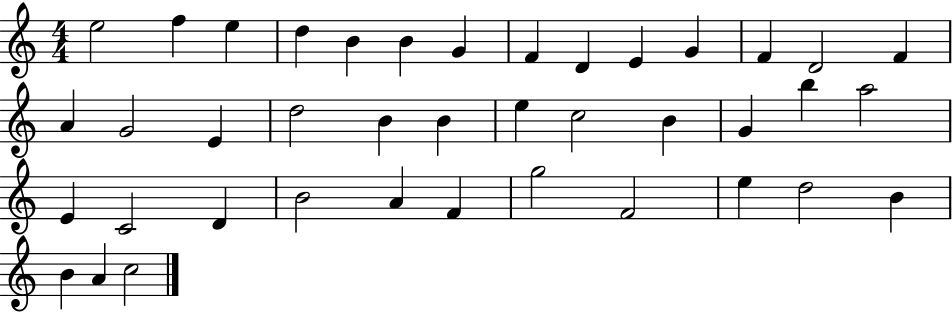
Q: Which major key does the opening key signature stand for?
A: C major